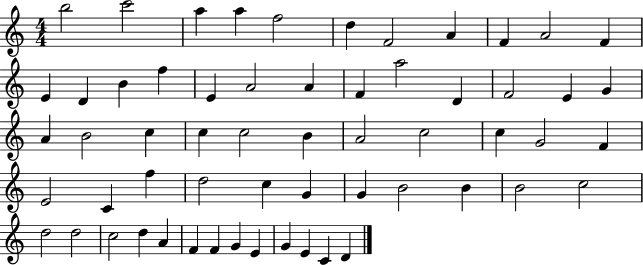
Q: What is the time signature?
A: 4/4